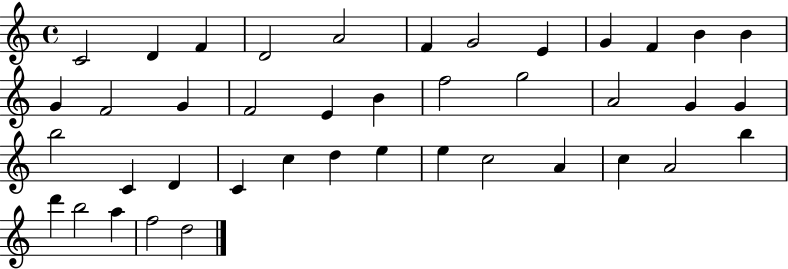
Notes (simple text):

C4/h D4/q F4/q D4/h A4/h F4/q G4/h E4/q G4/q F4/q B4/q B4/q G4/q F4/h G4/q F4/h E4/q B4/q F5/h G5/h A4/h G4/q G4/q B5/h C4/q D4/q C4/q C5/q D5/q E5/q E5/q C5/h A4/q C5/q A4/h B5/q D6/q B5/h A5/q F5/h D5/h